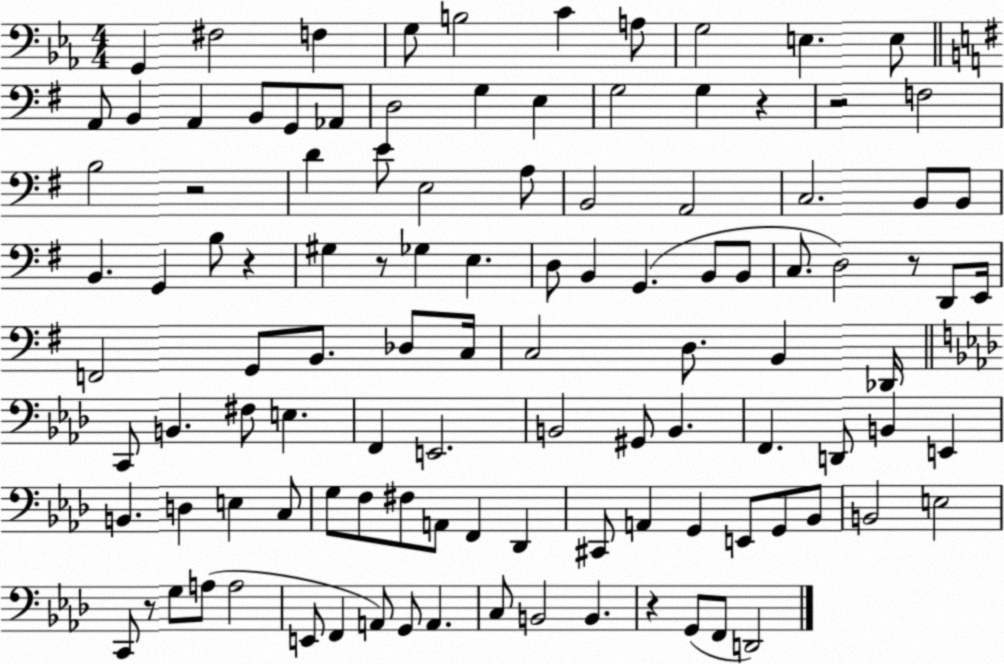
X:1
T:
M:4/4
L:1/8
K:Eb clef=bass
G,,2 ^F,4 =F,2 | G, =B,4 C2 =A, | G,4 =E,3 =E, ||
K:Em clef=bass
A,, B,,2 A,,2 B,, G,, _A,, | D,4 G,2 E,2 | G,4 G,2 z2 | z4 =F,4 |
B,4 z4 | D2 E E,4 A, | B,,4 A,,4 | C,6 B,, B,, |
B,,3 G,,2 B, z2 | ^G,2 z _G,2 E,3 | D, B,,2 (G,,3 B,, B,, | C,3/2 D,4) z D,, E,,/2 |
=F,,4 G,, B,,3/2 _D, C,/2 | C,4 D,3/2 B,,2 _D,,/2 ||
K:Ab clef=bass
C,, =B,,3 ^F, =E,3 | F,,2 =E,,6 | =B,,4 ^G,, =B,,3 | F,,3 =D,, =B,,2 =E,,2 |
=B,,3 =D,2 =E,2 C, | G, F, ^F, =A,, =F,,2 D,,2 | ^C,, =A,,2 G,,2 =E,, G,, B,, | =B,,4 =E,4 |
C,, z G, (=A, =A,4 | =E,, F,,2 =A,,) G,, =A,,3 | C, =B,,4 =B,,3 | z2 (G,, F,, =D,,4) |]